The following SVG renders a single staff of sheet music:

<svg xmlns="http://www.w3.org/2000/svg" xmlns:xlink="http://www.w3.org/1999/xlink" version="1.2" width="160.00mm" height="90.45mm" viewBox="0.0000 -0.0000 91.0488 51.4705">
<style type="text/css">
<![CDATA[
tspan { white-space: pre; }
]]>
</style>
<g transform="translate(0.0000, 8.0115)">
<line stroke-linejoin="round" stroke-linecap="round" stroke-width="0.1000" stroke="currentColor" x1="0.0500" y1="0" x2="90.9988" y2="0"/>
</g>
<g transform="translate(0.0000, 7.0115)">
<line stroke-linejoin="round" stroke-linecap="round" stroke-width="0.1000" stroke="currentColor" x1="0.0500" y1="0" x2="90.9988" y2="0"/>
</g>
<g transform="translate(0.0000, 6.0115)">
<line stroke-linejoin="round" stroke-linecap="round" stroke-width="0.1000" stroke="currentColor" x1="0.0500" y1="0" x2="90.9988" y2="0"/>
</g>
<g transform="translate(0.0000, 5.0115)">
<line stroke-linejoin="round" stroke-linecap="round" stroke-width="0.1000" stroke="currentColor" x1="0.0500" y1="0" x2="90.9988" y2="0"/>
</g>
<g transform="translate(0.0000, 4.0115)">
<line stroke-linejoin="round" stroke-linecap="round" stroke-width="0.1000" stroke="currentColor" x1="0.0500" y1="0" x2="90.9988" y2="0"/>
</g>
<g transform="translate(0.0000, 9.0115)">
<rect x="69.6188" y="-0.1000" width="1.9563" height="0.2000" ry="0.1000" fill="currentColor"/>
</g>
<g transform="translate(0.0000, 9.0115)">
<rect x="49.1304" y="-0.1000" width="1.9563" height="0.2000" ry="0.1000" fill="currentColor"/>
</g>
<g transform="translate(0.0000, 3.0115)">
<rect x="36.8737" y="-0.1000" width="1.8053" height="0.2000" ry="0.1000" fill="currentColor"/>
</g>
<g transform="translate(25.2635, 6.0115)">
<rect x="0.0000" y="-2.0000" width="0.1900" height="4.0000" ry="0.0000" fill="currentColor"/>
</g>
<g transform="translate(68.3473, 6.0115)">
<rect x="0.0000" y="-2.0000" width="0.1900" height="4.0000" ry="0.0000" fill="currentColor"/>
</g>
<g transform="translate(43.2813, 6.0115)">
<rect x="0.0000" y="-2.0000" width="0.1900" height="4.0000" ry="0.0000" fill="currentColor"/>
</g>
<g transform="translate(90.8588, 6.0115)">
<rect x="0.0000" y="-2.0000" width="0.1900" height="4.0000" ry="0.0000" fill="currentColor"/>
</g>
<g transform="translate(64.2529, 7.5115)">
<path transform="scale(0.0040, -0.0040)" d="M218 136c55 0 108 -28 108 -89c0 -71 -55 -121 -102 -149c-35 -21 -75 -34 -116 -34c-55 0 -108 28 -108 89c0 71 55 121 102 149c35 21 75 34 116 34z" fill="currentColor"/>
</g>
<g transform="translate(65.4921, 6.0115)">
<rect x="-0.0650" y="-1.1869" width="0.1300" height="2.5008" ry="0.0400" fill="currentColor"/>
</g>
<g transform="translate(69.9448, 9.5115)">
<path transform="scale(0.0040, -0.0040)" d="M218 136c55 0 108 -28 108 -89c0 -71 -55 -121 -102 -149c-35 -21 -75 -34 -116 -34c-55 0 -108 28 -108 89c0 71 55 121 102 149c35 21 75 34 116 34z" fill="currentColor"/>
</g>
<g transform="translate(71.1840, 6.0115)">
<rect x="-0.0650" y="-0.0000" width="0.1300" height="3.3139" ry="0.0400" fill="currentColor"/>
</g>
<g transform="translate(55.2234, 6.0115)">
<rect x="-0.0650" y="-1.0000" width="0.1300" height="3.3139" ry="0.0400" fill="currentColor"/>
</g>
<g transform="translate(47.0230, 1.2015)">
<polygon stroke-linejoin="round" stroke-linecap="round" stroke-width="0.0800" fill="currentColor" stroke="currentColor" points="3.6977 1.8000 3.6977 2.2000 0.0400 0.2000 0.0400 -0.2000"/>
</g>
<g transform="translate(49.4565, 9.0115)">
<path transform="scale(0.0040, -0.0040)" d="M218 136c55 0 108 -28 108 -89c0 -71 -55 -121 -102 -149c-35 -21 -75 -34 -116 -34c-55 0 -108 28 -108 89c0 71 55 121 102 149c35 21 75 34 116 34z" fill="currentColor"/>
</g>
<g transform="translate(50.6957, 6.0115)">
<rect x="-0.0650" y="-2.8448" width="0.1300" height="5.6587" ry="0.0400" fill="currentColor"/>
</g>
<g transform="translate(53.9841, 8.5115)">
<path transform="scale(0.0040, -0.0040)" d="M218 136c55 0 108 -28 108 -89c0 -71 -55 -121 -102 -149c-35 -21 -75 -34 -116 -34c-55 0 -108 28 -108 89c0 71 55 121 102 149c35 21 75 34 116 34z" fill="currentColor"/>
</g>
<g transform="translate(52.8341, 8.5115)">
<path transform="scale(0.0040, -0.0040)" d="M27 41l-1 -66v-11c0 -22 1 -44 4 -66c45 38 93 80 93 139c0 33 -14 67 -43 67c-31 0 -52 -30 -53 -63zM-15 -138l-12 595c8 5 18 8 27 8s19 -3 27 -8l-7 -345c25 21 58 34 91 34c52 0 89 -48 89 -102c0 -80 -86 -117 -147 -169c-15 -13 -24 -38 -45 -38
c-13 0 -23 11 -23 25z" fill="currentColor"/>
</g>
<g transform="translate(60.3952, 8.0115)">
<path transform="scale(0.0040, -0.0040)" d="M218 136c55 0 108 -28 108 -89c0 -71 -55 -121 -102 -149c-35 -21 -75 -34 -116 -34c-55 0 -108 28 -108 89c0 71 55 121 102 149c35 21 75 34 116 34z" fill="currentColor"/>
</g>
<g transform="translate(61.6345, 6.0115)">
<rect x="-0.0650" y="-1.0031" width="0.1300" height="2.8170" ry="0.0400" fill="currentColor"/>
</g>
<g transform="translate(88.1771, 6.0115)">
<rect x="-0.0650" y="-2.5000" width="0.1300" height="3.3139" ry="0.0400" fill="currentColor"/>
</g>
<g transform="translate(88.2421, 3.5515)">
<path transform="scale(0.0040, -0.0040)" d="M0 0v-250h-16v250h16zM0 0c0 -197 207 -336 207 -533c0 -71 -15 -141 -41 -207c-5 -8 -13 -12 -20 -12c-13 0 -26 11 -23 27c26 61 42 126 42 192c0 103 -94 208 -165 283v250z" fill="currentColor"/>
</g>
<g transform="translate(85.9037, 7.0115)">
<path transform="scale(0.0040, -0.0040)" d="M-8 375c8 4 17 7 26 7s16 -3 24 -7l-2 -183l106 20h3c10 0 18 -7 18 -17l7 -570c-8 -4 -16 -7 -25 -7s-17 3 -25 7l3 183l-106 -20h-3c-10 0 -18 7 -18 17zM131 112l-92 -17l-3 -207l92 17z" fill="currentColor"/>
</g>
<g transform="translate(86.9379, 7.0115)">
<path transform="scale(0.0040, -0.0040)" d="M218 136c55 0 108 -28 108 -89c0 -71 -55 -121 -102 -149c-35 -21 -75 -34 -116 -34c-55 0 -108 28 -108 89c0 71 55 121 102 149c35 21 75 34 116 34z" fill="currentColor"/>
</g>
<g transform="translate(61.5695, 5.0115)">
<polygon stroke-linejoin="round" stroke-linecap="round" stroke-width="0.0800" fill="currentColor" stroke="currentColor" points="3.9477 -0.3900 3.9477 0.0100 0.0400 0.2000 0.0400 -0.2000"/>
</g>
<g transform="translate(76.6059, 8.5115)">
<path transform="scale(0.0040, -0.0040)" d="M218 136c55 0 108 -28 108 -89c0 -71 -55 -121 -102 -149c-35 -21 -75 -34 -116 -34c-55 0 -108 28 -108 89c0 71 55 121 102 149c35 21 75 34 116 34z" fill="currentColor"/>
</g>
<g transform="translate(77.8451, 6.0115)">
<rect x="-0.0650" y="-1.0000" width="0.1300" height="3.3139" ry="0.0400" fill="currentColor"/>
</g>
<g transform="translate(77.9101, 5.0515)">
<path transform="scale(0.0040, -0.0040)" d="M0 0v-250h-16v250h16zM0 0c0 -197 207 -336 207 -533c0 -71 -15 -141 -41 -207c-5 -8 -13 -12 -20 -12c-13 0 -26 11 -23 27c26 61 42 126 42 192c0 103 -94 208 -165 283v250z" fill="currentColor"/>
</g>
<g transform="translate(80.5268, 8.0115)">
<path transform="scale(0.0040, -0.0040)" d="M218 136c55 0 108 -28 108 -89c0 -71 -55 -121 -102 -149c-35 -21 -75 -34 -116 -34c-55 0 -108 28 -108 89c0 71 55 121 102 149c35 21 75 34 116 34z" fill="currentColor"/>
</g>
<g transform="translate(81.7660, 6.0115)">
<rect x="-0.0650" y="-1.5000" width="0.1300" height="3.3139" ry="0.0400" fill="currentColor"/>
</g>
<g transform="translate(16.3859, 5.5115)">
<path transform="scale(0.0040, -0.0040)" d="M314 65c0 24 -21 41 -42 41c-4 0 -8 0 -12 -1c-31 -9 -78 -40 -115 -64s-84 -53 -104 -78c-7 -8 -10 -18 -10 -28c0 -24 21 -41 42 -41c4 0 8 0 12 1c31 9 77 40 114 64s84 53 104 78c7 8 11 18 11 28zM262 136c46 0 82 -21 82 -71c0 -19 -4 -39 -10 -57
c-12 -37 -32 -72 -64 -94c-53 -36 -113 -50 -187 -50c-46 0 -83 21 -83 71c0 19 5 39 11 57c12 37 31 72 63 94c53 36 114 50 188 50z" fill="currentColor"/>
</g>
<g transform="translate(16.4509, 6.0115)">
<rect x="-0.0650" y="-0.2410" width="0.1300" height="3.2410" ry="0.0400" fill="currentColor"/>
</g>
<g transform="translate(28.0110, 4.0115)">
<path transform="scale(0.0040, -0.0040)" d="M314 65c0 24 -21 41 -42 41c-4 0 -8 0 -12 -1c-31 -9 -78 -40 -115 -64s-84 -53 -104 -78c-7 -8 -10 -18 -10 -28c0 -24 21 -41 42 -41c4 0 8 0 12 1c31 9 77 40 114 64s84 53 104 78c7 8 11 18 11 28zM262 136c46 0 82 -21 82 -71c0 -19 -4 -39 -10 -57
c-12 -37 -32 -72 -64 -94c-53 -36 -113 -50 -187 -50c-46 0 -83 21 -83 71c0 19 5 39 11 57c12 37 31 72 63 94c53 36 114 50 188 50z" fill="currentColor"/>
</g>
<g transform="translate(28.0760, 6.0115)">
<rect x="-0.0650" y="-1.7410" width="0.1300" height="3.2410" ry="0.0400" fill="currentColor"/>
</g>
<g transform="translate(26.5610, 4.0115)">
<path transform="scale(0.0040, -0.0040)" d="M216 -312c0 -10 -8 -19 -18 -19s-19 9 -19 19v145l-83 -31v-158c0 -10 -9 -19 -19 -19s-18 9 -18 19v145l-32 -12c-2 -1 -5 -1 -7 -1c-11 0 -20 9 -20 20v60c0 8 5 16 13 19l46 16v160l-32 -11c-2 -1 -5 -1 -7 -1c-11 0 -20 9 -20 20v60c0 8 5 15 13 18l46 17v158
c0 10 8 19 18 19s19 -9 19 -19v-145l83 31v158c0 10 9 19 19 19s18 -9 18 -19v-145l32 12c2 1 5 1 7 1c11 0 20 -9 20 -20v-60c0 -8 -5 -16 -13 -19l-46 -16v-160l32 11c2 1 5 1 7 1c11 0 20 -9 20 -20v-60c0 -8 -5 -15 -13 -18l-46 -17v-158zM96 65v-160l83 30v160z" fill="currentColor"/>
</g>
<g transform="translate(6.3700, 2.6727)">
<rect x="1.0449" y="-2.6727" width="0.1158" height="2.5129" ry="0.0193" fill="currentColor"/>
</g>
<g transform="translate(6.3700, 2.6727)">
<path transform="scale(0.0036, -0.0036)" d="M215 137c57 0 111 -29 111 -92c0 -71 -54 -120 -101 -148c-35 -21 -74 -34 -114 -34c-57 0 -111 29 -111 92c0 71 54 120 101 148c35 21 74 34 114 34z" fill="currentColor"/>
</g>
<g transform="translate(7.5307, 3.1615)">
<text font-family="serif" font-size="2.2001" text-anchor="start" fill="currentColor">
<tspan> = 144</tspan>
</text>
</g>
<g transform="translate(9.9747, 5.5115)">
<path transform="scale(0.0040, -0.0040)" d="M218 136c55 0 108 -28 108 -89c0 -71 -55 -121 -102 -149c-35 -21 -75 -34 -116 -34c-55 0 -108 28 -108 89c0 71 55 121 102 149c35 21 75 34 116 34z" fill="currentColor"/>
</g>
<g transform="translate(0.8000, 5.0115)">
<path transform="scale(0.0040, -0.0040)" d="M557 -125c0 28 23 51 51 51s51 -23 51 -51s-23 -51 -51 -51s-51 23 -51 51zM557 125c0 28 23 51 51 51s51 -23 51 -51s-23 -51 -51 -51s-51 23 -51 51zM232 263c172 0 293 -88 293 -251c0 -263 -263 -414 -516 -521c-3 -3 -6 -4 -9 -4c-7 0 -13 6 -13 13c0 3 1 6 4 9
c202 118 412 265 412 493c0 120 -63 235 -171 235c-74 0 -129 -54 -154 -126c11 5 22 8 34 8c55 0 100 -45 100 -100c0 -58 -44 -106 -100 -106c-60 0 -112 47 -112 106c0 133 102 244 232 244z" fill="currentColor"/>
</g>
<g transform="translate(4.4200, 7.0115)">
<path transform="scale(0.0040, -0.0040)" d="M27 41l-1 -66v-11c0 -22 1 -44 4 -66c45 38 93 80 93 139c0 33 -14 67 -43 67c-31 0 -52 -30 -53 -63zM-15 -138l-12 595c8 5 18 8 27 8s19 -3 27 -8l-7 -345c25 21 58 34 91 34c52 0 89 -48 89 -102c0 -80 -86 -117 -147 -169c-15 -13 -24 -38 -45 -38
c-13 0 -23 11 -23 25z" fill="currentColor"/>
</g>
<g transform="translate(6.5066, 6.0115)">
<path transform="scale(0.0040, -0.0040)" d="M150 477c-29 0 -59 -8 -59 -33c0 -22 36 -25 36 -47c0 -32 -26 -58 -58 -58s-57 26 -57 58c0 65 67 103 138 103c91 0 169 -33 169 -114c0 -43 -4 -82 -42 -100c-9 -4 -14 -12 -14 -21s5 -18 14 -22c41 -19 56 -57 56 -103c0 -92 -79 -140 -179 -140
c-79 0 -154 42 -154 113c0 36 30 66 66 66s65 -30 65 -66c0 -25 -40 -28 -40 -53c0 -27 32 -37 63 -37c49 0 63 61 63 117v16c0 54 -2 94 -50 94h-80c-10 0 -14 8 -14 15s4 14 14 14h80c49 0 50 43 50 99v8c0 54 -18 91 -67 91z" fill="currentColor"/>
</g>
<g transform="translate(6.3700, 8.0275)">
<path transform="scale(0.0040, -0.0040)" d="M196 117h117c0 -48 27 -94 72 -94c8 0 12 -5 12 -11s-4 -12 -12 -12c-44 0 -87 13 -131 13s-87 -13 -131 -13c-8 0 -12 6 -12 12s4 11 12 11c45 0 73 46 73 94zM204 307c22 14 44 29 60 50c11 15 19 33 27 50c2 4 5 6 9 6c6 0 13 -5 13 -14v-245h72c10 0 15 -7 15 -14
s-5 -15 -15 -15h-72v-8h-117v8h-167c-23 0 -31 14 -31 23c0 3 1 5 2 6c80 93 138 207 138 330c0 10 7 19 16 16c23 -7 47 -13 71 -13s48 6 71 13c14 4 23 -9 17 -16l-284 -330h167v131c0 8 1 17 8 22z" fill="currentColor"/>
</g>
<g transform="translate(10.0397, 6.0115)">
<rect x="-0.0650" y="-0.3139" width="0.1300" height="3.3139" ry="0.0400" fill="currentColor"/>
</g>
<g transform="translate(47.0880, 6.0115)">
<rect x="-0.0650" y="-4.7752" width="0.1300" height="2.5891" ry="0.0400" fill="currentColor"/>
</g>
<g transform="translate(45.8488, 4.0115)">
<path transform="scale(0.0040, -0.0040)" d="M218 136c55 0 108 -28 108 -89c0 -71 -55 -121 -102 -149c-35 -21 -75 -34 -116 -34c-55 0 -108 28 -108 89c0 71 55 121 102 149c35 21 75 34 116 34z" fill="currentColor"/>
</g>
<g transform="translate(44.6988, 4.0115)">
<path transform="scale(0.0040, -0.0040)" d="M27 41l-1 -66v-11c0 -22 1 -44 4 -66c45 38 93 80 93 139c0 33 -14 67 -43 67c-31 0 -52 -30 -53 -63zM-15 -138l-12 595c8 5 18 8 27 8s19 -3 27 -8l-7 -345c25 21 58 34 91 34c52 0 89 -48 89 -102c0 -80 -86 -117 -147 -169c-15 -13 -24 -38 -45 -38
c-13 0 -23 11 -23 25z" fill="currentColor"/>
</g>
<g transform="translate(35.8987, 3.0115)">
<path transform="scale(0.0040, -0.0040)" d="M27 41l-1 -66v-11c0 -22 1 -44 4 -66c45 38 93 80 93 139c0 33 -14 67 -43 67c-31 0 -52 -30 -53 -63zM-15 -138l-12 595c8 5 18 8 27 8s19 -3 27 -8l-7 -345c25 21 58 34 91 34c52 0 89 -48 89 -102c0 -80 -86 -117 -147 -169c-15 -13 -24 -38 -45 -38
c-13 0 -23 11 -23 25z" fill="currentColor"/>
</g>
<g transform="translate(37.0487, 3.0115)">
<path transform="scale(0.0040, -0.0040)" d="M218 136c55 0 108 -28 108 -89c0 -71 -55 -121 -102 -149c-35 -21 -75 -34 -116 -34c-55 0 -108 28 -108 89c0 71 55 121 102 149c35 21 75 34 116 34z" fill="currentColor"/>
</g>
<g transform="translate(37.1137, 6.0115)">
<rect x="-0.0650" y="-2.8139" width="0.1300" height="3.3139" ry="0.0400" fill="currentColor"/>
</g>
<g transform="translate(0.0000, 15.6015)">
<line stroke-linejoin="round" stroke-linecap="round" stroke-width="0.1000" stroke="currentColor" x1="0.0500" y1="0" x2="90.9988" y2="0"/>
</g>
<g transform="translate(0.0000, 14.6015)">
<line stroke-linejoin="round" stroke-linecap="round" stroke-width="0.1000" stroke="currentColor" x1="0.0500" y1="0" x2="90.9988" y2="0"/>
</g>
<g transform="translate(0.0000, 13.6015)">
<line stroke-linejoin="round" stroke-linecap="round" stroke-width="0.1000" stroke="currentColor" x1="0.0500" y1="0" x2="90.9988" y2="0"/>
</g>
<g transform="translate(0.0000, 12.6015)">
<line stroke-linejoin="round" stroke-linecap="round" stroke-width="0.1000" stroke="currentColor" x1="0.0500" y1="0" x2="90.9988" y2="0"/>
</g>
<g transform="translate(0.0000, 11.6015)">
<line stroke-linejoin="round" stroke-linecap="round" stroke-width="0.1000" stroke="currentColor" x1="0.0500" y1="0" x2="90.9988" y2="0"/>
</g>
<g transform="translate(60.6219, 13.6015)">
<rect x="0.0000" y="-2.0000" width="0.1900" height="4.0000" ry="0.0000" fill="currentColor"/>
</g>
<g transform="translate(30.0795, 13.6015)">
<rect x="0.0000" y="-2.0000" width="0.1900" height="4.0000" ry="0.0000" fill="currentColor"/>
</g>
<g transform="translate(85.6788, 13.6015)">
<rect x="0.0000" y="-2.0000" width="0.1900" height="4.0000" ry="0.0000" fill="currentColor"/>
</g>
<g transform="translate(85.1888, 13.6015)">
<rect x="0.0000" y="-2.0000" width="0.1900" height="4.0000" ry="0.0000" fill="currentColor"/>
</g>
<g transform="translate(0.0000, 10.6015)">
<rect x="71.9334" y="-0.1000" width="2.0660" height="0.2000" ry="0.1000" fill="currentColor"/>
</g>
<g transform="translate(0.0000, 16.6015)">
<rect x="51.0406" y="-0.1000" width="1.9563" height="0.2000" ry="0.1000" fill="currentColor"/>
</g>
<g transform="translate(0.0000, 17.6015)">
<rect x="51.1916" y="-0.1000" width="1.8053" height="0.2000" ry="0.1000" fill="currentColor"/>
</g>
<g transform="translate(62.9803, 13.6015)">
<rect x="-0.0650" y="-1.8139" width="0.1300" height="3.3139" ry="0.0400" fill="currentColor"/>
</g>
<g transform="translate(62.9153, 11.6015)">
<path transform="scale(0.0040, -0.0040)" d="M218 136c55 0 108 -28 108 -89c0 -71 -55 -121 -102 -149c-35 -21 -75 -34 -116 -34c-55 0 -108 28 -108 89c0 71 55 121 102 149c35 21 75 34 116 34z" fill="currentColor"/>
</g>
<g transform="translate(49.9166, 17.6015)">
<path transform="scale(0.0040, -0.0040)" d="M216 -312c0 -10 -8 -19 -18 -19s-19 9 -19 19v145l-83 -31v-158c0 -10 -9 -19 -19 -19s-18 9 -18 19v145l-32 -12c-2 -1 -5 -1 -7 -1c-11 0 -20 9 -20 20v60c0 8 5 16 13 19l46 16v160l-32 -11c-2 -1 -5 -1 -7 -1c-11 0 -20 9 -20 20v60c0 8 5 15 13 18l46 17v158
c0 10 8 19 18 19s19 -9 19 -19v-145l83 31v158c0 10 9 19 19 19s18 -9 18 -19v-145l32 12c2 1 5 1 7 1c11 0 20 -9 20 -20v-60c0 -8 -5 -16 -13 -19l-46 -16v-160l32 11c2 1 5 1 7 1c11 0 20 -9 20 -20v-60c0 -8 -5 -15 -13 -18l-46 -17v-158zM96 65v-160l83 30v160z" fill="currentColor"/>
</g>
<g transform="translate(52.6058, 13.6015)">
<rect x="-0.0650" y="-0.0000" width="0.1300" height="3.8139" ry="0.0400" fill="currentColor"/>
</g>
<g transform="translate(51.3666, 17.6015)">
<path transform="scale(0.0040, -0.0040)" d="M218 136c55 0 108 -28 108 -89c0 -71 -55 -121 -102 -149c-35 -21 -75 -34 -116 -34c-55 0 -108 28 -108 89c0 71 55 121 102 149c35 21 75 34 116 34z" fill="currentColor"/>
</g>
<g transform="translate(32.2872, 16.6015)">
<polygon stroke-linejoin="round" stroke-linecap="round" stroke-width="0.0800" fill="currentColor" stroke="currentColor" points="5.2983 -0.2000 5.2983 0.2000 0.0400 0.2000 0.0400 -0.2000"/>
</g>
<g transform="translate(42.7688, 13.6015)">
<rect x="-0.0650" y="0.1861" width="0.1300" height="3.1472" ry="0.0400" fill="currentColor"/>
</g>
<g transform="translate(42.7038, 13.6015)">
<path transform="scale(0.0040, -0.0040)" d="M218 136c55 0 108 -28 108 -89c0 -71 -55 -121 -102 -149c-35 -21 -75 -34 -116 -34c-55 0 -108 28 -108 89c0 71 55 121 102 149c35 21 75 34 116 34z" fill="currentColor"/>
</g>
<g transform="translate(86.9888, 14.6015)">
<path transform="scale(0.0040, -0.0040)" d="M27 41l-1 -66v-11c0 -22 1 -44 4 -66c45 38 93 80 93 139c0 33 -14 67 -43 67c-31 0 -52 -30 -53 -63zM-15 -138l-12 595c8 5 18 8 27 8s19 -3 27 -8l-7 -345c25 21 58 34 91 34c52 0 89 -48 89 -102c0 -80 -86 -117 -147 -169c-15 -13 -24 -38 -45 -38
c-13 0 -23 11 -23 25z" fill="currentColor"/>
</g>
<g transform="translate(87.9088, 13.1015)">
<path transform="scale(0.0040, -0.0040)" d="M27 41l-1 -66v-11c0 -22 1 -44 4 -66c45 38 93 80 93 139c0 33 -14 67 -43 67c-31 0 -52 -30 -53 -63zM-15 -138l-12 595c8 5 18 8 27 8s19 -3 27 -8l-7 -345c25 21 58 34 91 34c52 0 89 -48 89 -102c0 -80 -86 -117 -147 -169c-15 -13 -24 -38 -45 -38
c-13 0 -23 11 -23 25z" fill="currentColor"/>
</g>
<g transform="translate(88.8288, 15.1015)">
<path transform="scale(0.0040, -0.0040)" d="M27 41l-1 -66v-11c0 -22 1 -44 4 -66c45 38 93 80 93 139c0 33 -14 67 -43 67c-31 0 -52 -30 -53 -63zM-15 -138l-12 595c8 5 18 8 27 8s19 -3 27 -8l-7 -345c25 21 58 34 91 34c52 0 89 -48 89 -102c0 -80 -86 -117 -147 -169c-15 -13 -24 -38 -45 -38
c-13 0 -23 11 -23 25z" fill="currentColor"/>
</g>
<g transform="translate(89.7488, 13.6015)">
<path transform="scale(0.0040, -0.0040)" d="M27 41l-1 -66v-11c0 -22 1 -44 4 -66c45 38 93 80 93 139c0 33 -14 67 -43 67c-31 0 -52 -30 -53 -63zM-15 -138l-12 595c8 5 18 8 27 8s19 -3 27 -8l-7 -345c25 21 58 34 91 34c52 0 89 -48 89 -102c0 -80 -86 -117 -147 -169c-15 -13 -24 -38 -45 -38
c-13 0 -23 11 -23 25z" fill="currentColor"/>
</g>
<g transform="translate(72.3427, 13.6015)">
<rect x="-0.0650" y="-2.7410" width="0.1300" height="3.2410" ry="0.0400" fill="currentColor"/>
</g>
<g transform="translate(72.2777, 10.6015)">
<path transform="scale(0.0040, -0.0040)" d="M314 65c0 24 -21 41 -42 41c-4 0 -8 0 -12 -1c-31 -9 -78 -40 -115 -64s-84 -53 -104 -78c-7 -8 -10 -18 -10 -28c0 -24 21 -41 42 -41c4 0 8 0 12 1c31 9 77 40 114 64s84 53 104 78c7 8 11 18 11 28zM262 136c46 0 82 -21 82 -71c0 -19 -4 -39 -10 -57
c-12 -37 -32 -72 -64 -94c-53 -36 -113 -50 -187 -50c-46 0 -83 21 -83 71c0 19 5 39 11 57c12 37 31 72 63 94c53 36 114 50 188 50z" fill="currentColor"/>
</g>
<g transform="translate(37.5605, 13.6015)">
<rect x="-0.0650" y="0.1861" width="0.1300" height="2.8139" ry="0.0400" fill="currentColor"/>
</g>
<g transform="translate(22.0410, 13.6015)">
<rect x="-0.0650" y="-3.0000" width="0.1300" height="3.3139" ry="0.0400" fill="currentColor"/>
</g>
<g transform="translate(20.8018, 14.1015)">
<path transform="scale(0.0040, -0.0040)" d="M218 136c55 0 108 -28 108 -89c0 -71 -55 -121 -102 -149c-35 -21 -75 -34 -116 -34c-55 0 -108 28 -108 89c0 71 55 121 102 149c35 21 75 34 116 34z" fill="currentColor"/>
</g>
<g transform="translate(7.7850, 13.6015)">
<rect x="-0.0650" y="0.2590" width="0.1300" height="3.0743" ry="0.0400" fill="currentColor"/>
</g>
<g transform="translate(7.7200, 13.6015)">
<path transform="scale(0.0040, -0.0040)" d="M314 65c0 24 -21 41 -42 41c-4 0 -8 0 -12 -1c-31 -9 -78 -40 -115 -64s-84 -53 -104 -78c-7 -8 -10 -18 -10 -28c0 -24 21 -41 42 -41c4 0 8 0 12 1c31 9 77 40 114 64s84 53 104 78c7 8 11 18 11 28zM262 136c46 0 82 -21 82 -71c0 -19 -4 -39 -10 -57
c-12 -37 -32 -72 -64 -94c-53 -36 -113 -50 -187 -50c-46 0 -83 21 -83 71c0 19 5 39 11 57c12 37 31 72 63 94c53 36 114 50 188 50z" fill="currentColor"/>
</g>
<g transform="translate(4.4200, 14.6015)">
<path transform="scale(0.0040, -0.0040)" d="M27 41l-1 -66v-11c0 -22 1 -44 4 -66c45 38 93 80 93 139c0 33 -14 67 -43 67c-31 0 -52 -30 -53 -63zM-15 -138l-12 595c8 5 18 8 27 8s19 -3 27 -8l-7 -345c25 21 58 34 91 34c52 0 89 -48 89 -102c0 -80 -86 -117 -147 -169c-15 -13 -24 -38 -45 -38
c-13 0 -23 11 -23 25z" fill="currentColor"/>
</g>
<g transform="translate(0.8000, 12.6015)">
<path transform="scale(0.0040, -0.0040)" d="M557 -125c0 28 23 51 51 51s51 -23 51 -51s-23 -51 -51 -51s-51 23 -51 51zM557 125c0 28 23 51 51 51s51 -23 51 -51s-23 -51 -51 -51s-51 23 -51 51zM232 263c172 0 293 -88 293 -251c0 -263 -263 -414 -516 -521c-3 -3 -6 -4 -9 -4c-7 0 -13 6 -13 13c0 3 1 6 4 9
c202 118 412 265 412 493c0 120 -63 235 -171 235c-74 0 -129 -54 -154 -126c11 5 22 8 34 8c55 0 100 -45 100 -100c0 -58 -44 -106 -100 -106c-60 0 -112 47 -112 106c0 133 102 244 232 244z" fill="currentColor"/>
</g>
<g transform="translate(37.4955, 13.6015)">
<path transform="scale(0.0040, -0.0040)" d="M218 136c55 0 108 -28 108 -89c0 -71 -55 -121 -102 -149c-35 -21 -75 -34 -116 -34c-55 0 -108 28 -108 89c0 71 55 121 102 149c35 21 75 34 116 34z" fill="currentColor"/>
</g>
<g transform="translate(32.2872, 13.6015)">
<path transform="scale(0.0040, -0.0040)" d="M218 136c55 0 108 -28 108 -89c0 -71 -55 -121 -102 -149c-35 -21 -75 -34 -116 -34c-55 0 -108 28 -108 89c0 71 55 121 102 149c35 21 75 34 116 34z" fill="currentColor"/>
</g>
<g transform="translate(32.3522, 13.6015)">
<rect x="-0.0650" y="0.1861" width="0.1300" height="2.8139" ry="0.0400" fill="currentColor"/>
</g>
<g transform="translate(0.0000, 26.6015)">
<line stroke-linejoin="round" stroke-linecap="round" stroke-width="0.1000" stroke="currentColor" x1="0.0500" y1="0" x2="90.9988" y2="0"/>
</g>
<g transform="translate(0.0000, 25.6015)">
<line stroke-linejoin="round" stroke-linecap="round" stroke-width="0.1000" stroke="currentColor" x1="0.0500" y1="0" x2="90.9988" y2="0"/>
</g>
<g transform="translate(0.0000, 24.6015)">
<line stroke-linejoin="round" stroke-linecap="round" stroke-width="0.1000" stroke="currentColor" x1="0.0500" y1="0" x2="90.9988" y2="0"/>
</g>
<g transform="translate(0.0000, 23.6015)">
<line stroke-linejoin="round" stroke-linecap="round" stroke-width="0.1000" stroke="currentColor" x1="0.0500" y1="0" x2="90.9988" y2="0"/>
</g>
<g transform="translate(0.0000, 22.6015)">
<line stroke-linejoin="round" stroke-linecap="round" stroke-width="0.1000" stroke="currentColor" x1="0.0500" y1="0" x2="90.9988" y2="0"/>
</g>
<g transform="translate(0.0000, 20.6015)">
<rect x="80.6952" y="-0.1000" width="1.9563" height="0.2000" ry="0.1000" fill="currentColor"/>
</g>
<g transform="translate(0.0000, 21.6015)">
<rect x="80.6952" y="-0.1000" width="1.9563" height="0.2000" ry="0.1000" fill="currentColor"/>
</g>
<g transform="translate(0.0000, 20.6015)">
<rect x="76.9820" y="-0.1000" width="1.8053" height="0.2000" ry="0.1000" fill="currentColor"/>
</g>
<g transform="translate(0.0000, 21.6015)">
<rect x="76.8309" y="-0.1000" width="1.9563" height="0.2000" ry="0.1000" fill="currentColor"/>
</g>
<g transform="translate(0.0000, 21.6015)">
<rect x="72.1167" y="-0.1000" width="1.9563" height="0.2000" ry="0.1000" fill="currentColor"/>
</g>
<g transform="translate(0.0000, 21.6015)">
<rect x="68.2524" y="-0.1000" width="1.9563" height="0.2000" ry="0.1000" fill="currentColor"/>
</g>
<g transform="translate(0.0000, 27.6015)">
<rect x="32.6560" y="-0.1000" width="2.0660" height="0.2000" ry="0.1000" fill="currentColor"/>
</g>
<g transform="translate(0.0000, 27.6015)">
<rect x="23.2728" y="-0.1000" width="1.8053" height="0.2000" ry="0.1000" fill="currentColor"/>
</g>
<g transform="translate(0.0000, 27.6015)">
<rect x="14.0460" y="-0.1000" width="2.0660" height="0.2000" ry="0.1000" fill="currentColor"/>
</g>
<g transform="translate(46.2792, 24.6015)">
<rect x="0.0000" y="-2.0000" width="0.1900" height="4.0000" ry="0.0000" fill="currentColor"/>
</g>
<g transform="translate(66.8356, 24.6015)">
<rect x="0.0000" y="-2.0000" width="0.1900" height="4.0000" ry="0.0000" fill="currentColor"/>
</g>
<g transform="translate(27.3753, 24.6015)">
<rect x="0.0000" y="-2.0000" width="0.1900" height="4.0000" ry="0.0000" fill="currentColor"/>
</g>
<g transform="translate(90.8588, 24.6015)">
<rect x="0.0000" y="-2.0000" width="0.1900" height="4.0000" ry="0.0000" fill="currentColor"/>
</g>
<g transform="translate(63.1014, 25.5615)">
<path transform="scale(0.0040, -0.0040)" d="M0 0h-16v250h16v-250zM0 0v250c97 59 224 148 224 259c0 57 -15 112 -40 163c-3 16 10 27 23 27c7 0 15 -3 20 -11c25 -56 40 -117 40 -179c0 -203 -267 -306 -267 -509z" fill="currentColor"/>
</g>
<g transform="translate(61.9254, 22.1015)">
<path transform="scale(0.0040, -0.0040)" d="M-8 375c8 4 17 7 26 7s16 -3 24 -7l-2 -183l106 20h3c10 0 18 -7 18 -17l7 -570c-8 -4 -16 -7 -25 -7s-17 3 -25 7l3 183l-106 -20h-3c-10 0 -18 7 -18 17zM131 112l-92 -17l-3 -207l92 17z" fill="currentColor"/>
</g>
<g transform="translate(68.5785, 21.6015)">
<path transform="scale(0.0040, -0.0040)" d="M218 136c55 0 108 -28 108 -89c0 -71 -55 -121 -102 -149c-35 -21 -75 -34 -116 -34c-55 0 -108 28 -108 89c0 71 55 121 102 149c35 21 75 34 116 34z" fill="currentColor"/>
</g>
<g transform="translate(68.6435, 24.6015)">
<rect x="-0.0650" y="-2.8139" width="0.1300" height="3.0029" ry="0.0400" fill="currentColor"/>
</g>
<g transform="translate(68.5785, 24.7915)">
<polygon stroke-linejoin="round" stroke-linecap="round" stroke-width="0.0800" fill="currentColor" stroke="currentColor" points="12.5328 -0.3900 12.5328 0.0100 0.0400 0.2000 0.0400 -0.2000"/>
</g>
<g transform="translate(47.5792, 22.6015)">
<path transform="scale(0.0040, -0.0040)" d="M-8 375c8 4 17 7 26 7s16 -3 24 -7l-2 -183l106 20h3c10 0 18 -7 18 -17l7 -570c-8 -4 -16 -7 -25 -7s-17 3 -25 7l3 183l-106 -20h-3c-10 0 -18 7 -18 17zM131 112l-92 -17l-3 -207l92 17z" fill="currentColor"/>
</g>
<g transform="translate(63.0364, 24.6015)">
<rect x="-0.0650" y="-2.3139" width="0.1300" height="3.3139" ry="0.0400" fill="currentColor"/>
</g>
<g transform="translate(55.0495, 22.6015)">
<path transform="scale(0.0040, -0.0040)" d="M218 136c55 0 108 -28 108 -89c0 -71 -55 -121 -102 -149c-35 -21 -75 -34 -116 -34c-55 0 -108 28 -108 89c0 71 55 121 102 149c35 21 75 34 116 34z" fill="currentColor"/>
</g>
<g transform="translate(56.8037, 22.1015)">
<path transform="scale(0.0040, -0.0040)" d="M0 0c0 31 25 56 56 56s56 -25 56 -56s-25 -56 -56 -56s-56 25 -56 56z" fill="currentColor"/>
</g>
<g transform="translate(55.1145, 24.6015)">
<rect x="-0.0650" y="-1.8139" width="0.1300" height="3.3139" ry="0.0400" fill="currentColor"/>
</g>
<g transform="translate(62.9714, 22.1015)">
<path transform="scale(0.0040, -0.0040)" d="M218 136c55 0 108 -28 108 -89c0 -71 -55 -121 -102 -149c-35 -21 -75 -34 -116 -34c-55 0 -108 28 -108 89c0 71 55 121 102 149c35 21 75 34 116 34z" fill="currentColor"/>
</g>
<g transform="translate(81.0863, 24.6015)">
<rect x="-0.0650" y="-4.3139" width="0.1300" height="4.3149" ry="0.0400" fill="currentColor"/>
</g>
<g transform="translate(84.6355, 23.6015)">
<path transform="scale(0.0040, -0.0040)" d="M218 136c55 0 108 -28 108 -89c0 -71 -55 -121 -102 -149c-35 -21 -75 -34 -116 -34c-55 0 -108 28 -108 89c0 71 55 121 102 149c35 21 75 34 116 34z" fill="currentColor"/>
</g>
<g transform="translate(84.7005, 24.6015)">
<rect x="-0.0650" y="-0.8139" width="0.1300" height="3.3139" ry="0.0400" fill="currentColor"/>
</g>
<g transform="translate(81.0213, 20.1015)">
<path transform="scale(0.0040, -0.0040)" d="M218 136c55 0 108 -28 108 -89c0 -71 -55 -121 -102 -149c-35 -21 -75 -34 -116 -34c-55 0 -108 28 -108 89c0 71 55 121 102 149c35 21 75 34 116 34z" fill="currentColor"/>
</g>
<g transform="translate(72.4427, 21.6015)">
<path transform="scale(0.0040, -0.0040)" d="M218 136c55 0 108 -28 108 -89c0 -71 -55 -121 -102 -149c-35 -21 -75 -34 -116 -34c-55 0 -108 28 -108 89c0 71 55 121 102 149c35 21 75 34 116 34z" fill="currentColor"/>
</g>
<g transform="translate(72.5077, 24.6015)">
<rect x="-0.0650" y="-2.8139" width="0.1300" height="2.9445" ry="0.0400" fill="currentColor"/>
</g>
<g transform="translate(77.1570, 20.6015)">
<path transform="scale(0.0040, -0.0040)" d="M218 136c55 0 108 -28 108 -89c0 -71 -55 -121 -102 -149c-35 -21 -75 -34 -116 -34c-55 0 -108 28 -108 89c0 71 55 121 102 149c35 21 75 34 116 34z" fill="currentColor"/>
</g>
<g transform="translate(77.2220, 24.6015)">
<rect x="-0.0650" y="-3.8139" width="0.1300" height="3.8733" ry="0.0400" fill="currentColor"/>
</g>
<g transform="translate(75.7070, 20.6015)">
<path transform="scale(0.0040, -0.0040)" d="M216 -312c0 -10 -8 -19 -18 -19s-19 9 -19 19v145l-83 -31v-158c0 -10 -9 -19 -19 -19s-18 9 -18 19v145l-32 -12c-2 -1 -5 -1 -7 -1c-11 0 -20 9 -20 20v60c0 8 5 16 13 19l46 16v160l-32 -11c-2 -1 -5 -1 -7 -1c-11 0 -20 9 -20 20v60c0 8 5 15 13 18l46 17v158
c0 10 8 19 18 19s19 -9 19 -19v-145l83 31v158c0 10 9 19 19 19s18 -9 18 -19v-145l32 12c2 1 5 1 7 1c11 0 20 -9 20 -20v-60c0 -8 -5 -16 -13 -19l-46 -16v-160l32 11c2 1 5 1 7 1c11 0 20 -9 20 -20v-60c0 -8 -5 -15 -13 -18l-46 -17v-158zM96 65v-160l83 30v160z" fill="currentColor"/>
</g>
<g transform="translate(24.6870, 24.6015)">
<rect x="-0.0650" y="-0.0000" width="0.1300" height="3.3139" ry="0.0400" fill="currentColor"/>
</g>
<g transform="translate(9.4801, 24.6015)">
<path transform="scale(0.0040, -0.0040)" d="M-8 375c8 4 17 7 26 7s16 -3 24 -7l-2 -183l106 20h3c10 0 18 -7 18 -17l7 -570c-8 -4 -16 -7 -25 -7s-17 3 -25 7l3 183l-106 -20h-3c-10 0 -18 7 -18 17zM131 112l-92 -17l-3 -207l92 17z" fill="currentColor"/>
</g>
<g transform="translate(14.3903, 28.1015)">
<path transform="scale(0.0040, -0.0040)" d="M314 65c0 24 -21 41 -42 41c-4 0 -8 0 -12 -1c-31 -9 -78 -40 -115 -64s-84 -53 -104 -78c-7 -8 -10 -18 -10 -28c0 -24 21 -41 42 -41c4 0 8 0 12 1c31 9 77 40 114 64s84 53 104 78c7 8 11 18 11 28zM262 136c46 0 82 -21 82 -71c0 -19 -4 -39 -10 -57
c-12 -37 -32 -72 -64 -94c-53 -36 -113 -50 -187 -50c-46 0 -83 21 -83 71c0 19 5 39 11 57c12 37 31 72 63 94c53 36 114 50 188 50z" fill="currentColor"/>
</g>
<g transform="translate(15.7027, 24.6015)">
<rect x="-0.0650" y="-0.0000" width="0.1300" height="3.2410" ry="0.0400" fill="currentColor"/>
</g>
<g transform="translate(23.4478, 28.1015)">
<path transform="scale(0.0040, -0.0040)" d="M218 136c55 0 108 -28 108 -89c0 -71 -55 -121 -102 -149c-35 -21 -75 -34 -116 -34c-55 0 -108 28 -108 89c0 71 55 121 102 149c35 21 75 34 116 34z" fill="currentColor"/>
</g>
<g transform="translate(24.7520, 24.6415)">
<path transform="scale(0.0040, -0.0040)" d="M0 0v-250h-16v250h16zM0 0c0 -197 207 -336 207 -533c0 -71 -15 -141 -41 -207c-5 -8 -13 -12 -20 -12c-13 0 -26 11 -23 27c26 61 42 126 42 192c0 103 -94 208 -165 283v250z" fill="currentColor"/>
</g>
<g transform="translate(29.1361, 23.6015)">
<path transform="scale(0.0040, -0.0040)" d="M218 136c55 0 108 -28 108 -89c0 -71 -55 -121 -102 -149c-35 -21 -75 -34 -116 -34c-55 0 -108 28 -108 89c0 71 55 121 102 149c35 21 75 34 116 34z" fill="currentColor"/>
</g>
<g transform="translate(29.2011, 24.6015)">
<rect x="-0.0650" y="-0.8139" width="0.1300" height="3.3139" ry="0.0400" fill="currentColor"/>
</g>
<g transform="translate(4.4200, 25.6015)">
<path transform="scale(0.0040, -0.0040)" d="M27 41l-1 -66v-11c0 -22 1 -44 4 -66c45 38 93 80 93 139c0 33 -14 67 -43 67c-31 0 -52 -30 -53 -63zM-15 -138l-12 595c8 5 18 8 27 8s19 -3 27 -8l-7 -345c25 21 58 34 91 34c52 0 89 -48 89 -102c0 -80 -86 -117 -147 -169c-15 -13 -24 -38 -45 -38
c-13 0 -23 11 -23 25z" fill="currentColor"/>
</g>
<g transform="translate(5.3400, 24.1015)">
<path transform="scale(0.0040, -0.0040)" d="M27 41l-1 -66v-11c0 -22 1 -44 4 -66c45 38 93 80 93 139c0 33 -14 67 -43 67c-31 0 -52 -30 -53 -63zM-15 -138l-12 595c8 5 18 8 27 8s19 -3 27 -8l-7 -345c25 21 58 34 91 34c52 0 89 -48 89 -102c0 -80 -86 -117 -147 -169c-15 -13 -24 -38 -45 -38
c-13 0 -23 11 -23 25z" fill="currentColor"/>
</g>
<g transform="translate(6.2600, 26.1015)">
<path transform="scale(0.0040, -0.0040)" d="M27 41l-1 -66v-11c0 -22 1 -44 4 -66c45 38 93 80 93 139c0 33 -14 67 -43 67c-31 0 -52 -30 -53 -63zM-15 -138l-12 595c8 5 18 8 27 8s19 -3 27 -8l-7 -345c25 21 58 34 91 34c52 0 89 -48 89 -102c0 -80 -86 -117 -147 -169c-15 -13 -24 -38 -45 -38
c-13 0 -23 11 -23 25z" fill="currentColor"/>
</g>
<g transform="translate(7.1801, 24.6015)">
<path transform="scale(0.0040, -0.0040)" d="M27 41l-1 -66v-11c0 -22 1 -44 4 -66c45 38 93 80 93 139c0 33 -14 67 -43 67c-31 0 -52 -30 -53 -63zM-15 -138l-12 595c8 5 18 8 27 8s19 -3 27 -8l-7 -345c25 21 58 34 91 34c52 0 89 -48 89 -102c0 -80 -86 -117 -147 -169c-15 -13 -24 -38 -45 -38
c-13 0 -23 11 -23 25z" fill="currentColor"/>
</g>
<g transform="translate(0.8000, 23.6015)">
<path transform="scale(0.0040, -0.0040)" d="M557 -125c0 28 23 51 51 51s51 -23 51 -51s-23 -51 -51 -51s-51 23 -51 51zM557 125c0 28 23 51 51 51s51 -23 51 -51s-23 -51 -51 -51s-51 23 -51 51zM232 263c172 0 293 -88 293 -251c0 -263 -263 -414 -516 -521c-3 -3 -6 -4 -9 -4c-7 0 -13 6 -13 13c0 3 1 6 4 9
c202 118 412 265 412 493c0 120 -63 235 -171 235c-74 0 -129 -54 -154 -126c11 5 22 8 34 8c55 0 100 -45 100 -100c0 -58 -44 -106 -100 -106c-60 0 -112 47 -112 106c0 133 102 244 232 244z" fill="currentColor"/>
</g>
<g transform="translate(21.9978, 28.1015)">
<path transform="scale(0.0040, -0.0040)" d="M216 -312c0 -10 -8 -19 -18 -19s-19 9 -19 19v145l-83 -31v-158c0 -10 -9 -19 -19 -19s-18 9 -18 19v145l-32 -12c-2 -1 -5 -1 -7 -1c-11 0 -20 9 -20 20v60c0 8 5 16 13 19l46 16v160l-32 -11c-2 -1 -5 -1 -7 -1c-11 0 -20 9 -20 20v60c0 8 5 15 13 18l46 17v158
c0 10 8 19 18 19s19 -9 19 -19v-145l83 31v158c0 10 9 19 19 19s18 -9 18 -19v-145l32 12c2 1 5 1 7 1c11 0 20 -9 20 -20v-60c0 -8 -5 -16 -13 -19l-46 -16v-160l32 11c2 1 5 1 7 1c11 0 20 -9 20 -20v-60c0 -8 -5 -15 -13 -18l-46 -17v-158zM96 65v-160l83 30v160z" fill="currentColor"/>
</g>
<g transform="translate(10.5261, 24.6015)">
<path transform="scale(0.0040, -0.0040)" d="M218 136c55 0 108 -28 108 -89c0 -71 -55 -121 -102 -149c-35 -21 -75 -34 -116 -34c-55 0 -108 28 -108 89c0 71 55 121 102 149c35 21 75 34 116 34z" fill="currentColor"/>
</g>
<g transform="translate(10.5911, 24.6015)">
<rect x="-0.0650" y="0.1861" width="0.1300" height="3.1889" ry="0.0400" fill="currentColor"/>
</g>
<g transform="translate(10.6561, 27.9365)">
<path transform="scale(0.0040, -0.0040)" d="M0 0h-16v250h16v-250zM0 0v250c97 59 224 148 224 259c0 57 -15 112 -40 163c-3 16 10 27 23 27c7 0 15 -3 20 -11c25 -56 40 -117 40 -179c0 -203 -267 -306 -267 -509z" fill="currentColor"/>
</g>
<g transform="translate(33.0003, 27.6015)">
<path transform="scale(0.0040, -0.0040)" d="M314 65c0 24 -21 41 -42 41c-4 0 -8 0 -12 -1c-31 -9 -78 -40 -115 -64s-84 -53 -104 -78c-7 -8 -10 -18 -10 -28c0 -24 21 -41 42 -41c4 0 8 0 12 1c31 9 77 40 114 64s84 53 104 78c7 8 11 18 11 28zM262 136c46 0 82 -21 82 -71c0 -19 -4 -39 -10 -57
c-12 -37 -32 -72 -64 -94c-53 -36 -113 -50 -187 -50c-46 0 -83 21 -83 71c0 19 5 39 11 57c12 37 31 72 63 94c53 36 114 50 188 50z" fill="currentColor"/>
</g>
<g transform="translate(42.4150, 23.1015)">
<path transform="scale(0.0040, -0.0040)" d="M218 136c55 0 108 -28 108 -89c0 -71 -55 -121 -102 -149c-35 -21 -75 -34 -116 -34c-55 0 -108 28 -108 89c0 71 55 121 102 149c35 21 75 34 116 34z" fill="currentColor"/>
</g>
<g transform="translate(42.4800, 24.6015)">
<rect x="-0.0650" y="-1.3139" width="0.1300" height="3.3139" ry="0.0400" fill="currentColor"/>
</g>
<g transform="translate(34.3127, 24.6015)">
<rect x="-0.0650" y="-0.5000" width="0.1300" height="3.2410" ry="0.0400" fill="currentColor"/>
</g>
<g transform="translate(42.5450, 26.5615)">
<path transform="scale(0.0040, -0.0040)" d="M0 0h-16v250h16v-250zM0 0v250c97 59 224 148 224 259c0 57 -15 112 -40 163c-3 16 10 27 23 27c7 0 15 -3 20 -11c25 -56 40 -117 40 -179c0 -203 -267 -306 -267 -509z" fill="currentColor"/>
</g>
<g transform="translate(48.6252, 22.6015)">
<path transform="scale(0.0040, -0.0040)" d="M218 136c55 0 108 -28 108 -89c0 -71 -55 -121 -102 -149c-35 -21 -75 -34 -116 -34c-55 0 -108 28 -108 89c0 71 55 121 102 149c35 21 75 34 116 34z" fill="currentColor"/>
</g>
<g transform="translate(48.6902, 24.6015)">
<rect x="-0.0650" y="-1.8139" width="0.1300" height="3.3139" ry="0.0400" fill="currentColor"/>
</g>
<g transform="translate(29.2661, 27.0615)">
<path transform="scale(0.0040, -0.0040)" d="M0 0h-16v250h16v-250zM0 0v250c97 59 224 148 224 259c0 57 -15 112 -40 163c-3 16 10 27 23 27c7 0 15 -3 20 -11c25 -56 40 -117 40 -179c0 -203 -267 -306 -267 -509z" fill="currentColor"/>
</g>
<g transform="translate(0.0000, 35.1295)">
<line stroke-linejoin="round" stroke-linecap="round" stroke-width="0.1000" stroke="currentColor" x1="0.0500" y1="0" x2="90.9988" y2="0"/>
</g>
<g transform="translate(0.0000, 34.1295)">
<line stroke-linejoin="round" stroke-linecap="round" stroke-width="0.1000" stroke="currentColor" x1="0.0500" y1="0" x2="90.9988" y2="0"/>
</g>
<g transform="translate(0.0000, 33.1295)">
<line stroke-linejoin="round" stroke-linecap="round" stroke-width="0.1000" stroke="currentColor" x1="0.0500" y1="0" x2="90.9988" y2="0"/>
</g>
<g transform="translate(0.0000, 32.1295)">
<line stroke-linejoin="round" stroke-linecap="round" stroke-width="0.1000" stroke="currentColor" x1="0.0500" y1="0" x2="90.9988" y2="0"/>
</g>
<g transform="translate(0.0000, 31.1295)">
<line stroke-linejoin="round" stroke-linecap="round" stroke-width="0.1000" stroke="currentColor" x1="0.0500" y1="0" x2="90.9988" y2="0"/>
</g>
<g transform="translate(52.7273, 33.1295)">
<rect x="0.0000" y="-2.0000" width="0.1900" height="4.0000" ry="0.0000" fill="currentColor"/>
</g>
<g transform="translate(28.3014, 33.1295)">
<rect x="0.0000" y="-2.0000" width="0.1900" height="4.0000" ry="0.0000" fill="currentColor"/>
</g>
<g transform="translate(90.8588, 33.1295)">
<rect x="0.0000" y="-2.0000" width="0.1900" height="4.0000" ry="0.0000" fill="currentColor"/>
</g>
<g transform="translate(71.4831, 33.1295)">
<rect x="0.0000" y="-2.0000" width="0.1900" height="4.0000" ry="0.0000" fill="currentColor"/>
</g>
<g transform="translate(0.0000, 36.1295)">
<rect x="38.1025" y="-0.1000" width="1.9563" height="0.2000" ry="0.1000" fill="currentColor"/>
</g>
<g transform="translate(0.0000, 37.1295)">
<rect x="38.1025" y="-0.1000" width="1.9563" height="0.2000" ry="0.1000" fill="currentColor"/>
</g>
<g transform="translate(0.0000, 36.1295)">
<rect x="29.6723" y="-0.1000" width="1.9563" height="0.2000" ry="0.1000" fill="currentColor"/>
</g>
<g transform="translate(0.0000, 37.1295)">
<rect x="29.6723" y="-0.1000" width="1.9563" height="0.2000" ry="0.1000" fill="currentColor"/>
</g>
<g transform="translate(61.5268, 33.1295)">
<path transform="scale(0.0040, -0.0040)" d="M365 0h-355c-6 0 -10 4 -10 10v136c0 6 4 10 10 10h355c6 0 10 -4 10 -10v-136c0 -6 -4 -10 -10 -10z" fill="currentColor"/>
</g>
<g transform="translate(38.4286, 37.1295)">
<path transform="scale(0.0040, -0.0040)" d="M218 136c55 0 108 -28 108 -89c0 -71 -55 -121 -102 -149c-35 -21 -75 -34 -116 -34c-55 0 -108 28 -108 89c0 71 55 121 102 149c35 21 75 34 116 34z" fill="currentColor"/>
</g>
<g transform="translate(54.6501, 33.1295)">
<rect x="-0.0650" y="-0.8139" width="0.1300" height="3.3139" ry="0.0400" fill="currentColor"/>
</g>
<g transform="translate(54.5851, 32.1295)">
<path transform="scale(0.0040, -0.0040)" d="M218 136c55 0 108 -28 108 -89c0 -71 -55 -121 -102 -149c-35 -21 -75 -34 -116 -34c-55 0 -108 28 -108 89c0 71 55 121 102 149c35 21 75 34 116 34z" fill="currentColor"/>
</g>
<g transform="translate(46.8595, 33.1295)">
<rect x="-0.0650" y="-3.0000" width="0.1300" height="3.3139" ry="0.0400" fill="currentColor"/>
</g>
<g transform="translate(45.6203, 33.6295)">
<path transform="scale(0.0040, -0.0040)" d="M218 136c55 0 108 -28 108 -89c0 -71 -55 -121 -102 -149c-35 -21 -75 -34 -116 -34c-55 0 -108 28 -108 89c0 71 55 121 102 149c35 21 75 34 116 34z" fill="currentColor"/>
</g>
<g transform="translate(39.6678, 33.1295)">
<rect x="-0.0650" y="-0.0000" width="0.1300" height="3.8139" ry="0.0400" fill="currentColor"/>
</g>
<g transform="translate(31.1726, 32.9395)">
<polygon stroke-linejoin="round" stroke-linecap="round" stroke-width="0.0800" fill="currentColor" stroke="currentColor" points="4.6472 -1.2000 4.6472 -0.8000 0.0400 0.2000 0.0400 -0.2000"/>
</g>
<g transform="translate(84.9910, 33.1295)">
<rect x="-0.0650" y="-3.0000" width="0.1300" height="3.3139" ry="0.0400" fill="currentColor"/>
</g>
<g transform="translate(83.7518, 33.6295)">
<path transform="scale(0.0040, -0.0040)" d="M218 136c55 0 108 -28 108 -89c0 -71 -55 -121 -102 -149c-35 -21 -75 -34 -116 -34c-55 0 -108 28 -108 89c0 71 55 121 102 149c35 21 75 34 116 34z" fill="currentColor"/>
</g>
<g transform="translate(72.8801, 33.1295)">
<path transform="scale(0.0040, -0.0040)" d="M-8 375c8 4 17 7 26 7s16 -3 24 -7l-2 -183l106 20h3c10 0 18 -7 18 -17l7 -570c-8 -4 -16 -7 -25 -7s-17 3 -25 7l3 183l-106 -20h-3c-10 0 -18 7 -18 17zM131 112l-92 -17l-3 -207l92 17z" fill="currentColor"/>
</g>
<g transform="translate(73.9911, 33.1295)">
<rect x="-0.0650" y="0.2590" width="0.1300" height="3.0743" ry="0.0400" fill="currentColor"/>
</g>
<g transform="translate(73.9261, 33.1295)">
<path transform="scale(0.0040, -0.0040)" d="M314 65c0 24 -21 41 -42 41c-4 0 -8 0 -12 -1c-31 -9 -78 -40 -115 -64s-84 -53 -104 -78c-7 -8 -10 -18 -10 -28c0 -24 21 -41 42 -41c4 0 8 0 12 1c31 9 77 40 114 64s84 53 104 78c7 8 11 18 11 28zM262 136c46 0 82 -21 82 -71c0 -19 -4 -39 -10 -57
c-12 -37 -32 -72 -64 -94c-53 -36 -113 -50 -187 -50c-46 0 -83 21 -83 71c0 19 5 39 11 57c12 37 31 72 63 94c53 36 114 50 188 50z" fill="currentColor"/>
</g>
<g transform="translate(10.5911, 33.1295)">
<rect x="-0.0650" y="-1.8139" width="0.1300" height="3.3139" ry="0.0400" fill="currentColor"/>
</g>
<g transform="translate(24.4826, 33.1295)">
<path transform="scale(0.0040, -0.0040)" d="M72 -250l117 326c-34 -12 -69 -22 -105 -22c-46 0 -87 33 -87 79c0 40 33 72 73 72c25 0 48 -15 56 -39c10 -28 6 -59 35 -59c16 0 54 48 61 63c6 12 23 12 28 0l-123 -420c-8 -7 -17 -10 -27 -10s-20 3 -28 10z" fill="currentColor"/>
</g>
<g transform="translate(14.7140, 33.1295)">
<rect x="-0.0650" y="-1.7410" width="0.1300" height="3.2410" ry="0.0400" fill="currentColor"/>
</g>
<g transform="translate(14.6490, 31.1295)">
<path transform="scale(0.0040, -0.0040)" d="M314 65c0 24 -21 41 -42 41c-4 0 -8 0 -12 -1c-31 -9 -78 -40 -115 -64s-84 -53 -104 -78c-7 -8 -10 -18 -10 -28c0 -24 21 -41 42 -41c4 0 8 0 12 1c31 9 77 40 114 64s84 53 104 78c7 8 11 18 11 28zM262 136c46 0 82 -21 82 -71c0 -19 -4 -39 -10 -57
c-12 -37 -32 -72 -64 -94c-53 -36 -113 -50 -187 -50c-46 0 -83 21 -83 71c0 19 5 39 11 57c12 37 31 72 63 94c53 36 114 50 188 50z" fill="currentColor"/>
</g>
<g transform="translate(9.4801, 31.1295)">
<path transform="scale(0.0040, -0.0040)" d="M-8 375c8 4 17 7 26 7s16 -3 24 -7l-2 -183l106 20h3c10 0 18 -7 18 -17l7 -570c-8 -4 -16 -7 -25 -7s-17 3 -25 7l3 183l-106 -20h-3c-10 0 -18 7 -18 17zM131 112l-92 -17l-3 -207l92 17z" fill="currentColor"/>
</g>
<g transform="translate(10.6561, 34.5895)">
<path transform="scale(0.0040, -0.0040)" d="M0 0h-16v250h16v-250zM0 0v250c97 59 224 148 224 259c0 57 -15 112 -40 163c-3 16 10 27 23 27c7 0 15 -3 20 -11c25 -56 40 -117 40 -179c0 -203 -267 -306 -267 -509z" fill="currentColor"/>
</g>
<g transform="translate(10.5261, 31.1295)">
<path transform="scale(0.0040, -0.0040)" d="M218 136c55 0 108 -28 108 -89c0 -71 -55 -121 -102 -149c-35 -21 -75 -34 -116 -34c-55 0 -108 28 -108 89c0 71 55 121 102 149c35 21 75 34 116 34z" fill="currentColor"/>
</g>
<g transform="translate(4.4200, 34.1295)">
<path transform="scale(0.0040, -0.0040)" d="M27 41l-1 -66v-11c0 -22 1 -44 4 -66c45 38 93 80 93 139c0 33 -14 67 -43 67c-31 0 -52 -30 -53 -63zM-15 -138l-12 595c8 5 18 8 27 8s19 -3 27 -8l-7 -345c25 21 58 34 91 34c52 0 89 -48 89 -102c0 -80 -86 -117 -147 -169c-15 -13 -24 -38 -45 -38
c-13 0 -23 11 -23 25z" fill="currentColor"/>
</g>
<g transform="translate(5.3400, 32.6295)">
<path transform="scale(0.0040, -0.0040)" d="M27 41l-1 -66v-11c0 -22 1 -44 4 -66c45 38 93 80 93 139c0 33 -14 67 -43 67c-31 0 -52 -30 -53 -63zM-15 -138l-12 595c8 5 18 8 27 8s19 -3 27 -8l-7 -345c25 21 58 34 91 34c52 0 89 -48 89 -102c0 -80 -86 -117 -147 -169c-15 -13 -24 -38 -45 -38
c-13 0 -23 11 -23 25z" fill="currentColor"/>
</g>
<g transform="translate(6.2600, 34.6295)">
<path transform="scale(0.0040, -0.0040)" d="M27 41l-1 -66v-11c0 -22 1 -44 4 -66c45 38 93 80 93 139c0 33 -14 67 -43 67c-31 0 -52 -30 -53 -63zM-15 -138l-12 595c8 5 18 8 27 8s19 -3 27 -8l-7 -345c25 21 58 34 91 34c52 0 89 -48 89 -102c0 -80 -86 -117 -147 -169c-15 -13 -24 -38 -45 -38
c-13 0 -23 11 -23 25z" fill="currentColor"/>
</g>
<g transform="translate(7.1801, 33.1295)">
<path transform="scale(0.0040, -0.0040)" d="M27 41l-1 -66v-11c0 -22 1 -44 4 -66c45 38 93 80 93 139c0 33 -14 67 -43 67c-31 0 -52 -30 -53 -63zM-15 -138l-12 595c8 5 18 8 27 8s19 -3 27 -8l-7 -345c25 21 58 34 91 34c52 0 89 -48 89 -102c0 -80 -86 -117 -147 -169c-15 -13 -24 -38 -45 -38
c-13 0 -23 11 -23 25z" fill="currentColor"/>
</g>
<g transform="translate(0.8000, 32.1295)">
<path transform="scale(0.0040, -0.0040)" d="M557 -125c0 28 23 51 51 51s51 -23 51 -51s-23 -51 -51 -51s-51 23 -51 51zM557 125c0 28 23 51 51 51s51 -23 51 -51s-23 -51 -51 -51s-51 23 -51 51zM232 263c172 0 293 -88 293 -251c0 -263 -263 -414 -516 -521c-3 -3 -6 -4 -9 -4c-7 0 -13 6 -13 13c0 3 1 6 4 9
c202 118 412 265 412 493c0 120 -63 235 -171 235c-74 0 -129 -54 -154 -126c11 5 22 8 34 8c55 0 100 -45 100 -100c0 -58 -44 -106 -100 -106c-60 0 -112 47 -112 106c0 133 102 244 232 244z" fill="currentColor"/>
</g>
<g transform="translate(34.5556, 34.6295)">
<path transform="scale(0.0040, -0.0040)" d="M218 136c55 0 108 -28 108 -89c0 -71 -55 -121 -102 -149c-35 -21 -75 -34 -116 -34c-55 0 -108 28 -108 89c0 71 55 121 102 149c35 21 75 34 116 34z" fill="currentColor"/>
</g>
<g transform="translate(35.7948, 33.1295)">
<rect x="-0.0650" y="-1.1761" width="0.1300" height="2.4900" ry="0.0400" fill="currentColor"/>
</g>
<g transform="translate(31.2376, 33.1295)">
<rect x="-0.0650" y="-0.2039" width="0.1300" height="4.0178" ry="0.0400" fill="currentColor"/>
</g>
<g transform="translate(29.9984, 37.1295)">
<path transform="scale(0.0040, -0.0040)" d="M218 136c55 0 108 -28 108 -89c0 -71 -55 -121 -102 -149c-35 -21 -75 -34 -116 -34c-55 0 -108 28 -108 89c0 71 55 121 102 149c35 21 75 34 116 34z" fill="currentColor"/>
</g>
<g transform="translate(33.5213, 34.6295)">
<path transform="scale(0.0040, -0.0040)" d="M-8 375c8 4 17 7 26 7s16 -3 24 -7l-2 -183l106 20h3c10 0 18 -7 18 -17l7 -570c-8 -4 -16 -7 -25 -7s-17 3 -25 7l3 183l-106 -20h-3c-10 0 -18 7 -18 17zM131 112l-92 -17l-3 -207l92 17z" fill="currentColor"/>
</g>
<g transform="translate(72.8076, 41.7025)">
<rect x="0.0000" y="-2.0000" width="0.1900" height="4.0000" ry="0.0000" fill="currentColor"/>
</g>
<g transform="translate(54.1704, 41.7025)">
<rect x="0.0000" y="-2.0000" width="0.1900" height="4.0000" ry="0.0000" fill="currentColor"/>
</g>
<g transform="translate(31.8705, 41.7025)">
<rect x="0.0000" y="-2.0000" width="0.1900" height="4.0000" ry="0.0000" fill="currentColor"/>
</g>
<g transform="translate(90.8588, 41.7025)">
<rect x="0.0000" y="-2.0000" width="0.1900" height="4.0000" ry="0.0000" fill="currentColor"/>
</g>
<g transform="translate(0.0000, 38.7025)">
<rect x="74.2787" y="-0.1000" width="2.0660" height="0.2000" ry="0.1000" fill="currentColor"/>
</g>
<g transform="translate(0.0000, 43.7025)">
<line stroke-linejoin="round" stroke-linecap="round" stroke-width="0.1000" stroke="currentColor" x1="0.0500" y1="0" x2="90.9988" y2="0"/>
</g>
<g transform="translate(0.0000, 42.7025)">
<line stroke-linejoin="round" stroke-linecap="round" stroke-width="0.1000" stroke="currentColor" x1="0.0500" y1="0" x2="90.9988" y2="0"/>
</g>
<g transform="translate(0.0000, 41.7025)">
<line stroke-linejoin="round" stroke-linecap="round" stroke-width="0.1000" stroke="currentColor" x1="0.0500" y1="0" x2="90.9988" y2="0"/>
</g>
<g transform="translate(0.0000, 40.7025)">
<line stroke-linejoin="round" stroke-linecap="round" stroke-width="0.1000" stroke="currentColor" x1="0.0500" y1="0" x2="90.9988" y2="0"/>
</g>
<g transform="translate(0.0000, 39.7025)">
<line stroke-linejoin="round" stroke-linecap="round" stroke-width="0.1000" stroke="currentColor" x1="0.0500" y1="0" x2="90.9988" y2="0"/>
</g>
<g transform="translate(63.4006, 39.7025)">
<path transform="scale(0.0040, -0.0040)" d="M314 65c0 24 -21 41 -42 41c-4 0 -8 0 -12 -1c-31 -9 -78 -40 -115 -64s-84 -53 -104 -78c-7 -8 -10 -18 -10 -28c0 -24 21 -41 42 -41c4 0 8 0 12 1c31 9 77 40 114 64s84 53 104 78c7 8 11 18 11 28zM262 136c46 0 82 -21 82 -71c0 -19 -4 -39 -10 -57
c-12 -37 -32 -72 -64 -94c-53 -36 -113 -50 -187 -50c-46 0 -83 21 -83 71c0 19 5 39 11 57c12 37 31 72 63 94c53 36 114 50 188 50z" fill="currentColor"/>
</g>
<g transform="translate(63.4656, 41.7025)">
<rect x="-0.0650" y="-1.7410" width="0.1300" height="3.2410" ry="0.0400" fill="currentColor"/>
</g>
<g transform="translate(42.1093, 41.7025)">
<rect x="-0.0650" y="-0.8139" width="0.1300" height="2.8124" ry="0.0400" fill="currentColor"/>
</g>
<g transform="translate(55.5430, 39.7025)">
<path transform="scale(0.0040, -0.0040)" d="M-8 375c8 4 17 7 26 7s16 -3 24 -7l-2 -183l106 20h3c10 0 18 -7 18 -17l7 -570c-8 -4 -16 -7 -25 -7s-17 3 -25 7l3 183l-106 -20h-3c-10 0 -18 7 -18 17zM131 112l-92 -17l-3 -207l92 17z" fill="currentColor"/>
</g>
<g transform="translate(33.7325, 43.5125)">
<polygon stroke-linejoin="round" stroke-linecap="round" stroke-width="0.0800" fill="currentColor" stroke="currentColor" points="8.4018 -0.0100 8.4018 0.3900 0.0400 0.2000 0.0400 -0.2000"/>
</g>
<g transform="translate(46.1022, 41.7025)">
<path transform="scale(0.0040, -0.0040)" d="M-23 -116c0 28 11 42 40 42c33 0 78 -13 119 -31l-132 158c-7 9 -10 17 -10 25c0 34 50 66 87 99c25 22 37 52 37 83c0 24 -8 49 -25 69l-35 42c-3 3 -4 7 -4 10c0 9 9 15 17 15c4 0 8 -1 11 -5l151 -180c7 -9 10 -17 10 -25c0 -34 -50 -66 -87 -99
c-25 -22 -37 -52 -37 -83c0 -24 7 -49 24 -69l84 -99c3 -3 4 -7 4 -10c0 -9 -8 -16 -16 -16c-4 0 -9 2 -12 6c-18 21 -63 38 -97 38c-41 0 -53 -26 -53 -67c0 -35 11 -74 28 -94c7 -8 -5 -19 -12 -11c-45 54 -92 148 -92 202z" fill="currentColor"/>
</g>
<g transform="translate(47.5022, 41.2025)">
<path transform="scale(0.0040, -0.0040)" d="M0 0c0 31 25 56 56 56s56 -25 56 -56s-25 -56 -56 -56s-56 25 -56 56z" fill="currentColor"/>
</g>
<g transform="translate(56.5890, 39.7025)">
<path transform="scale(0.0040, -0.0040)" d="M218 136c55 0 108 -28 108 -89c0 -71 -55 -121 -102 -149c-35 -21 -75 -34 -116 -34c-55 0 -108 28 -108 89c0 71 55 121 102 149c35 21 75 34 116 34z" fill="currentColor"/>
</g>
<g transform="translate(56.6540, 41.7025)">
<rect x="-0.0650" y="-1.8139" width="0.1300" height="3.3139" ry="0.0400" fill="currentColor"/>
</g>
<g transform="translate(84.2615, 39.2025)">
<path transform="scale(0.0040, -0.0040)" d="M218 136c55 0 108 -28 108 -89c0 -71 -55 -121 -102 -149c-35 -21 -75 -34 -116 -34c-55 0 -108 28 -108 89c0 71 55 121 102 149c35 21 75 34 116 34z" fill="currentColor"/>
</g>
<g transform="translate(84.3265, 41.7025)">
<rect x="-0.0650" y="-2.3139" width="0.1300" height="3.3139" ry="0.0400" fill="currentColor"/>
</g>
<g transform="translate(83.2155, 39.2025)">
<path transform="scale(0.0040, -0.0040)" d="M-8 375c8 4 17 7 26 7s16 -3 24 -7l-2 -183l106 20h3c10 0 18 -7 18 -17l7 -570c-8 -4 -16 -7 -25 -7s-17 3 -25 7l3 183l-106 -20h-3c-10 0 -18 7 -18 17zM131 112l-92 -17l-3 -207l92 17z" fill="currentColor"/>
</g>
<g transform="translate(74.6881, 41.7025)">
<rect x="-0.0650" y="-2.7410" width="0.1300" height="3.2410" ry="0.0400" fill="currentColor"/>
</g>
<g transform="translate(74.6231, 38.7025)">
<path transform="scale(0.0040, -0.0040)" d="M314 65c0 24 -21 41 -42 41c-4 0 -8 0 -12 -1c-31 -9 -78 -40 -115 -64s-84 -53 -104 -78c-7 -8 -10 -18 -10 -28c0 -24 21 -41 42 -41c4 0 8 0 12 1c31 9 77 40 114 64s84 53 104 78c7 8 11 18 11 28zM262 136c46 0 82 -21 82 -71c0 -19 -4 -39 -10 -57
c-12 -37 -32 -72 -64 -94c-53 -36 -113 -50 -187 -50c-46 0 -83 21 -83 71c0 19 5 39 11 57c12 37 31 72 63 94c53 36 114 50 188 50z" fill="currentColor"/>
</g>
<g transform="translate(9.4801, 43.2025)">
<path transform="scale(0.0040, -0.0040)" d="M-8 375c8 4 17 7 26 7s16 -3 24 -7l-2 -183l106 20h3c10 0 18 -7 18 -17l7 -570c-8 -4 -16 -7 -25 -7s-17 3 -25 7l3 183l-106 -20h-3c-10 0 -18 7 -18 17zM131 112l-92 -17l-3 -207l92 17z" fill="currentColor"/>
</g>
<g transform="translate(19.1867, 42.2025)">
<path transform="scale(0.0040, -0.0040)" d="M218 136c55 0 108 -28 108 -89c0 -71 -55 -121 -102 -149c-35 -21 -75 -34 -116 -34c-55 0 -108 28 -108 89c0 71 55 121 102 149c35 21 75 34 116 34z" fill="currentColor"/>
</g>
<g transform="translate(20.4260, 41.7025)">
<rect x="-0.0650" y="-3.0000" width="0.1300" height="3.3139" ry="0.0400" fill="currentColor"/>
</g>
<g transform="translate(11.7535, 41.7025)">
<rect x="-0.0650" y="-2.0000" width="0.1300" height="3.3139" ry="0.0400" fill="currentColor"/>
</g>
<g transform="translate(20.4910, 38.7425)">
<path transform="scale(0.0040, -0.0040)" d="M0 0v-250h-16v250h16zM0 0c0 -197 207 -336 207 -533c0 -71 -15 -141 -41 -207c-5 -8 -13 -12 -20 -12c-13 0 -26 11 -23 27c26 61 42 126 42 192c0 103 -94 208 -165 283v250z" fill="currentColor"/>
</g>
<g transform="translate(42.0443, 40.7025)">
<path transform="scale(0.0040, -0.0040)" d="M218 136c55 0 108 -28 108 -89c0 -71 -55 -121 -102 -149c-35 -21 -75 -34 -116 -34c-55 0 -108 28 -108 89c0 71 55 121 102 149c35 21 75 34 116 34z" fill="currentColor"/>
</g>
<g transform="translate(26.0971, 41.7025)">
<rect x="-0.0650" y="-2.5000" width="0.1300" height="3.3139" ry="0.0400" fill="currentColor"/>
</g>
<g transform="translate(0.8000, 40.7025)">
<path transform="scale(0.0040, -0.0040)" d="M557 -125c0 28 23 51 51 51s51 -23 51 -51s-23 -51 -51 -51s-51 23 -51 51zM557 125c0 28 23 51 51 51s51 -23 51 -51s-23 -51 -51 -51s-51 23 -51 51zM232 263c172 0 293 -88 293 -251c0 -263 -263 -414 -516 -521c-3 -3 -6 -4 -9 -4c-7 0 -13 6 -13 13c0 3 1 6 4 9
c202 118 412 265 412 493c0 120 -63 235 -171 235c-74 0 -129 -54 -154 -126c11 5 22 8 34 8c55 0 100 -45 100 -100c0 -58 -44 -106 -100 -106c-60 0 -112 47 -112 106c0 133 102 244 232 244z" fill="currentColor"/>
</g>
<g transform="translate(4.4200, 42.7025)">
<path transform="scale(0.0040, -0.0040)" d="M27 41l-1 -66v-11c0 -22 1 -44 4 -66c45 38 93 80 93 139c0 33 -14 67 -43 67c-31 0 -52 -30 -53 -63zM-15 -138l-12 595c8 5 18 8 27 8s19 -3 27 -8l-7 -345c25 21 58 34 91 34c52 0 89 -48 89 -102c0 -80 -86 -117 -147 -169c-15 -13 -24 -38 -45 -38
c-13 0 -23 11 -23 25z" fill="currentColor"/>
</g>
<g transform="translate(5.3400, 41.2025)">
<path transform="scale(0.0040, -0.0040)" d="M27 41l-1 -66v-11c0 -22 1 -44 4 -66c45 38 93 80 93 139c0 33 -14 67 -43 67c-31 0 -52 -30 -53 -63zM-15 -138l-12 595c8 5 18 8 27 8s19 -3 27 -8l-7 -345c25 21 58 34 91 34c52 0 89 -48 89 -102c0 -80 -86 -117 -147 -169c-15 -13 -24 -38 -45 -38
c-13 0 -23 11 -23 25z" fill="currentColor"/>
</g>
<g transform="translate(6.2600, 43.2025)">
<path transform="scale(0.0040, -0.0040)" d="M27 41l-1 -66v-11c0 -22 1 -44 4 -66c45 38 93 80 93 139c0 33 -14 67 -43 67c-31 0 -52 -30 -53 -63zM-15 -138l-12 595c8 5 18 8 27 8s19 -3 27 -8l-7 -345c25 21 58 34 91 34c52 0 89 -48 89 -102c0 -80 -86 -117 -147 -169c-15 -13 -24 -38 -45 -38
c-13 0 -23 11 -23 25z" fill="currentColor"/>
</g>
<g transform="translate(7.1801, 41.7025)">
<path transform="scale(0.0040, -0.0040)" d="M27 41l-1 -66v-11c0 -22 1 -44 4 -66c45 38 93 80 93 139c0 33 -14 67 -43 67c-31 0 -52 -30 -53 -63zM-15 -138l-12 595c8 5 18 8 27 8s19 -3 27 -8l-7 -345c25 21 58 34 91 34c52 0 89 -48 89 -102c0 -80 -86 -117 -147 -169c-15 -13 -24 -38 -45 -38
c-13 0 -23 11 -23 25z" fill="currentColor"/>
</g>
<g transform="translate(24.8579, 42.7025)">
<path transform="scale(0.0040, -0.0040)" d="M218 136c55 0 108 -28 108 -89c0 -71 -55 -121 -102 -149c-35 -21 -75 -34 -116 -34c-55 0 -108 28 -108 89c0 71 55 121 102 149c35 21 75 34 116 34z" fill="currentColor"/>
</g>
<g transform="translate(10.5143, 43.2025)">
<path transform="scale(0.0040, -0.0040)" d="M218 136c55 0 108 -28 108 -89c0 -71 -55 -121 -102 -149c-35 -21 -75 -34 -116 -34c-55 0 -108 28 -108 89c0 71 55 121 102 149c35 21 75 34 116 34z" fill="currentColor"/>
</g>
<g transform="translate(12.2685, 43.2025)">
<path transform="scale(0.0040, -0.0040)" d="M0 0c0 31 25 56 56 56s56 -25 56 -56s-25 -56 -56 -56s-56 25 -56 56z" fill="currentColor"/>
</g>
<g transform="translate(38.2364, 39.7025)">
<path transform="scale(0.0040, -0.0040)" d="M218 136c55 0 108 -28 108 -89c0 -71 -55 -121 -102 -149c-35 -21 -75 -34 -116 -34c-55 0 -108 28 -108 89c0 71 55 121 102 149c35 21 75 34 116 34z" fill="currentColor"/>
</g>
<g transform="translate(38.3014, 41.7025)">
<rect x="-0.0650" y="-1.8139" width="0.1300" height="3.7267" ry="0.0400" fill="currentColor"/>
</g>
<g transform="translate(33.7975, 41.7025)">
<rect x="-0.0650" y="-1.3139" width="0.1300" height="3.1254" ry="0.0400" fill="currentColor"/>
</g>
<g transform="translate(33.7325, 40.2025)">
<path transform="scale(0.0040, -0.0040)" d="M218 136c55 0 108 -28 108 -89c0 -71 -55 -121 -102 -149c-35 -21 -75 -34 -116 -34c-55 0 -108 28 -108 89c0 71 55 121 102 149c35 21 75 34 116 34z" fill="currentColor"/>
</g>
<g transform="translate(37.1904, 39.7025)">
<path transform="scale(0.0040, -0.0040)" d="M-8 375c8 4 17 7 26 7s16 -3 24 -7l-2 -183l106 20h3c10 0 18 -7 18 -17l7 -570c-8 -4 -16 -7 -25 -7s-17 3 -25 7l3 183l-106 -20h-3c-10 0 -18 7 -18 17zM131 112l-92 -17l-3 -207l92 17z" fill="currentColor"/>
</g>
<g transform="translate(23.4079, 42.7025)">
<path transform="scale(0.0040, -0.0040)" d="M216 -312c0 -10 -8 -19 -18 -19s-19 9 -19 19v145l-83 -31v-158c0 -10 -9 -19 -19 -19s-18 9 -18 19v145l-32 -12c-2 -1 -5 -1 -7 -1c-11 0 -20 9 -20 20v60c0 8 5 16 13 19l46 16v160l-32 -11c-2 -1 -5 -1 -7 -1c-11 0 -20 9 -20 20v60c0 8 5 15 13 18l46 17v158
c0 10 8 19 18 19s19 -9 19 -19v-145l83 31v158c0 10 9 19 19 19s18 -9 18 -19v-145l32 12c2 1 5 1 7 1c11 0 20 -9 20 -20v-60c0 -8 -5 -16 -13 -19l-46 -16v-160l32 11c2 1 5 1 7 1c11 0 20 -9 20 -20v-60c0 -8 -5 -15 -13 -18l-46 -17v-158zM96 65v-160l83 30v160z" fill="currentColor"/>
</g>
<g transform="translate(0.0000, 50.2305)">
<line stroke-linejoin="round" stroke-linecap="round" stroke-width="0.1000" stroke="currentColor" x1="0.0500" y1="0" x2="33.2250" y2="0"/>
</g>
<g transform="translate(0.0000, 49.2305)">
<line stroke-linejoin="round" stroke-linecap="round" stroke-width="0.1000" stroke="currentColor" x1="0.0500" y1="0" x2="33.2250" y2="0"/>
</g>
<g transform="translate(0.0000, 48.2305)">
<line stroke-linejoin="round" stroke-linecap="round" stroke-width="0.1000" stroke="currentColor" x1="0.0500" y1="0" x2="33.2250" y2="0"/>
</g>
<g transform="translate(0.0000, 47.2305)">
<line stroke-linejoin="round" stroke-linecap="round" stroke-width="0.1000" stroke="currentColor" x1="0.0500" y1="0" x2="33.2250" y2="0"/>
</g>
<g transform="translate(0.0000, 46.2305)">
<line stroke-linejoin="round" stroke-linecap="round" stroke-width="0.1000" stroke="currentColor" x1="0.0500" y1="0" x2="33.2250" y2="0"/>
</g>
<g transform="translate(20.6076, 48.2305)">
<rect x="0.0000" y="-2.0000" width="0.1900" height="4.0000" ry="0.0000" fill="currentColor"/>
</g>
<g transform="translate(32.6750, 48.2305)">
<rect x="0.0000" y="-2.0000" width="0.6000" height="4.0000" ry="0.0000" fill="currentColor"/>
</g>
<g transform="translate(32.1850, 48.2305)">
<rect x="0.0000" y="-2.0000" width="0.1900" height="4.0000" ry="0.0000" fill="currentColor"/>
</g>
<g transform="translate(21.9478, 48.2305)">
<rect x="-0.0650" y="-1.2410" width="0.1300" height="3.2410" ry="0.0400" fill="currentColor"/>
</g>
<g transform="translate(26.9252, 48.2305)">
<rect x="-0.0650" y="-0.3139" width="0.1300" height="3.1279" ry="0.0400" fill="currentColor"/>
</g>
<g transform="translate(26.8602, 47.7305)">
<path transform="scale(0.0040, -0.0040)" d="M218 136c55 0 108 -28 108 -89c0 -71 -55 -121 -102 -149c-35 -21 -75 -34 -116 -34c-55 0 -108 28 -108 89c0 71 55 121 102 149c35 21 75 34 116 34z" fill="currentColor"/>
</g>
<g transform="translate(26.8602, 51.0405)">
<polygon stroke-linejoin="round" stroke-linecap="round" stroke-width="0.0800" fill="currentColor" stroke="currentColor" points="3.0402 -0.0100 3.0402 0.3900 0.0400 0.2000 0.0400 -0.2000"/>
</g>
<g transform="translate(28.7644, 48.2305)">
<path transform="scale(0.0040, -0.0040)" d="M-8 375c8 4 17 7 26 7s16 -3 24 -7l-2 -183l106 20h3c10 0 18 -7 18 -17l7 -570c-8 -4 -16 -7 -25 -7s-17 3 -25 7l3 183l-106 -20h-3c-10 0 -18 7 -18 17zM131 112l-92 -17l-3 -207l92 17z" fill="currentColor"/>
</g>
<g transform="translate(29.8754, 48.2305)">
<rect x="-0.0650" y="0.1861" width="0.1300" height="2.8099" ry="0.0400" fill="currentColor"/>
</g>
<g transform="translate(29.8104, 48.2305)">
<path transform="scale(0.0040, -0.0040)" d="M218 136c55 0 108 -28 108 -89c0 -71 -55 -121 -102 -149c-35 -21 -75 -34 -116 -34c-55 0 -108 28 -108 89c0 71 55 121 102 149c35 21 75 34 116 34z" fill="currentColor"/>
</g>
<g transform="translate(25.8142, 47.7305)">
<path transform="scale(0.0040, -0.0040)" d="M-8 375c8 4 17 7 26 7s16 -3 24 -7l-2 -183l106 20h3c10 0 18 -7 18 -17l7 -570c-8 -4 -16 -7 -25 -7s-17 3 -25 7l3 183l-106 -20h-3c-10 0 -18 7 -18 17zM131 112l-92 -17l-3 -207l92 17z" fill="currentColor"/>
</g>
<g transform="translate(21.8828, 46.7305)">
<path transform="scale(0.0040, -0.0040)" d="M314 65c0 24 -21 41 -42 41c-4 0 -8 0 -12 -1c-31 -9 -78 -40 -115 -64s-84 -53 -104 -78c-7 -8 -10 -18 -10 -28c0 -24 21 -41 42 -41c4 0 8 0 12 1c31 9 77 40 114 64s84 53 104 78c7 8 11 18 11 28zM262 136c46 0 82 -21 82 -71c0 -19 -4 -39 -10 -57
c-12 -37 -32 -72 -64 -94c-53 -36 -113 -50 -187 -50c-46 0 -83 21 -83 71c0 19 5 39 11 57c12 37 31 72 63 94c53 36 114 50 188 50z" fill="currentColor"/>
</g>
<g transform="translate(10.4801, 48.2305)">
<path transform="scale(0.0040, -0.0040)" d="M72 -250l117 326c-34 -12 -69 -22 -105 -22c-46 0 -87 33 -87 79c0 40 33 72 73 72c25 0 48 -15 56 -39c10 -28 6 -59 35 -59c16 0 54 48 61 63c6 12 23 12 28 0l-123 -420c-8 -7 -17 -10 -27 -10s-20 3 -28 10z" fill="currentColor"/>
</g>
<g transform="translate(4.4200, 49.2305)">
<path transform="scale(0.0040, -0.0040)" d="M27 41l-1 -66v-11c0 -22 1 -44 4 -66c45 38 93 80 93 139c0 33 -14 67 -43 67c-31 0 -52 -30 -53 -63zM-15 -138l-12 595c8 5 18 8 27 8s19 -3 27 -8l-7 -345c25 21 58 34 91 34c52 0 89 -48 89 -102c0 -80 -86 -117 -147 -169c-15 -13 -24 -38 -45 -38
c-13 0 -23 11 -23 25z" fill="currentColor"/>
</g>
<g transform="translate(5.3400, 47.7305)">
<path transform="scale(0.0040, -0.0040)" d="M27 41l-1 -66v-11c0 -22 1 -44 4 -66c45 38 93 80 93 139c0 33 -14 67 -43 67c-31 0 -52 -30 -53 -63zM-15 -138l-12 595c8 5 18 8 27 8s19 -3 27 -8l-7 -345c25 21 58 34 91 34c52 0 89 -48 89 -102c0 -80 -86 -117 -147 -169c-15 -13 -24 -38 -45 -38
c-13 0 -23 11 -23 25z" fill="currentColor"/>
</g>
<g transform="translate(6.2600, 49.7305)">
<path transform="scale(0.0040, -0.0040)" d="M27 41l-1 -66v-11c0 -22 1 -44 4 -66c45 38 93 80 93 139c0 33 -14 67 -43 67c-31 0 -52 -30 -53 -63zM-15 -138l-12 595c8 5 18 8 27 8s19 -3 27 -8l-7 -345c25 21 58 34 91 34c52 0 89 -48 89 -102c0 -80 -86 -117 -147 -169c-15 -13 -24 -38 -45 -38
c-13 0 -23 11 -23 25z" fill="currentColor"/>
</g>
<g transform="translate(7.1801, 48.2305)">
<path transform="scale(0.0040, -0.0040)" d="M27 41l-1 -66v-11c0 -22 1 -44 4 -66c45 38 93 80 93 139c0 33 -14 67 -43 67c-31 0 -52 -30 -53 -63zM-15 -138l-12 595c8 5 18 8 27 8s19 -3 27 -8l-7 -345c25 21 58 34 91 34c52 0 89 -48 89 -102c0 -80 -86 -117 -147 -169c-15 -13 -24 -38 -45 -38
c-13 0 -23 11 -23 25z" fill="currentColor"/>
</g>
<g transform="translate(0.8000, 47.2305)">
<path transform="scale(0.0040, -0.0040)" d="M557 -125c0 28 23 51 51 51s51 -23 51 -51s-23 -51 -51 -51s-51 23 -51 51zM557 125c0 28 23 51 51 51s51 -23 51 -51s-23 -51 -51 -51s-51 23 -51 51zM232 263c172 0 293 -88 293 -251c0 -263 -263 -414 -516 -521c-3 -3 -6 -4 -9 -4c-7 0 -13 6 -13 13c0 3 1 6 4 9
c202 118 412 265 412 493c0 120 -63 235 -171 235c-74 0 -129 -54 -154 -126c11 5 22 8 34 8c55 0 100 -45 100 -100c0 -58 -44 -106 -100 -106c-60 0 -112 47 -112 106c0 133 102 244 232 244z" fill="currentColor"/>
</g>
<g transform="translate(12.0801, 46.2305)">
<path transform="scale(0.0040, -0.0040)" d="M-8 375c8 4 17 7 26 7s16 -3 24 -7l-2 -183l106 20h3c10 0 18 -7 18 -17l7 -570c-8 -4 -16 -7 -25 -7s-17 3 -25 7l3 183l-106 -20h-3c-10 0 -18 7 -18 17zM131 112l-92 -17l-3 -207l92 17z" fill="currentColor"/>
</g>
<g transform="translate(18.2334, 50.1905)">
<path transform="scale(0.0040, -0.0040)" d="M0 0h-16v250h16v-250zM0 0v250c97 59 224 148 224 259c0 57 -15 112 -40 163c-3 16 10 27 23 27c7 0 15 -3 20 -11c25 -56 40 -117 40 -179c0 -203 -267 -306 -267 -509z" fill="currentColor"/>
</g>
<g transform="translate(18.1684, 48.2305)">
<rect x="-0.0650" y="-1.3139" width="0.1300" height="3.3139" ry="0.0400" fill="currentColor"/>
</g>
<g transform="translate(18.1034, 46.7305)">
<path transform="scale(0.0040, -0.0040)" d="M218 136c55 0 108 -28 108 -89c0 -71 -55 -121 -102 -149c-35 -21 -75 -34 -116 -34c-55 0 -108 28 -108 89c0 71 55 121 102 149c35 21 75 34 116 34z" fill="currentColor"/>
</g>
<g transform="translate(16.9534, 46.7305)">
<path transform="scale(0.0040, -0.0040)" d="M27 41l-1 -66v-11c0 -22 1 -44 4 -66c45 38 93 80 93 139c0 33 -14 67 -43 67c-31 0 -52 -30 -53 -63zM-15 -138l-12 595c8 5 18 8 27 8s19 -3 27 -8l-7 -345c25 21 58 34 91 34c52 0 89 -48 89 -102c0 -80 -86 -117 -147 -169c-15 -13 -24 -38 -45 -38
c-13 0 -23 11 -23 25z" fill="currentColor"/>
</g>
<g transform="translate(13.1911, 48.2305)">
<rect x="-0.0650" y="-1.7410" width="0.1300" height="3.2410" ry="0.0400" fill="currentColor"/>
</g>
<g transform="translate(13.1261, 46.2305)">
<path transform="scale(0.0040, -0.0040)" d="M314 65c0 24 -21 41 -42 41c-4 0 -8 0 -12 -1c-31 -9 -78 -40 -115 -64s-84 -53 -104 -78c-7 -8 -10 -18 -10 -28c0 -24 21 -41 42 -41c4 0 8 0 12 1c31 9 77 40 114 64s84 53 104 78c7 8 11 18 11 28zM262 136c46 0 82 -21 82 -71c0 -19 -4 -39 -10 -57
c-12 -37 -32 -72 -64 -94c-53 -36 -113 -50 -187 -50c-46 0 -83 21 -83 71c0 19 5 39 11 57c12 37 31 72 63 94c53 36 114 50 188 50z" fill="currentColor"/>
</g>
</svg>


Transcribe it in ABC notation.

X:1
T:
M:3/4
L:1/8
Q:1/4=144
K:F clef=bass
E,2 E,4 | ^A,4 _C2 | _A, E,, _F,,2 G,, =A,, | D,,2 F,, G,,2 =B,, |
D,4 C,2 | D, D, D,2 ^C,,2 | A,2 C4 ||
K:Ab clef=bass
=D, _D,,4 ^D,, | F, E,,4 G, | =A,2 =A,3 =B, | C C ^E F F,2 |
=A, =A,4 z | C,, =A,, C,,2 C,2 | F,2 z4 | =D,4 C,2 |
=A,,3 C, ^B,,2 | G, =A, F, z3 | =A,2 =A,4 | C4 =B,2 |
z =A,4 _G, | G,4 =E, =D, |]